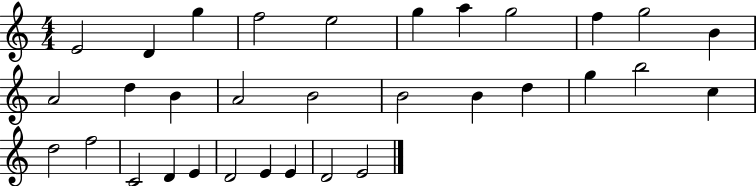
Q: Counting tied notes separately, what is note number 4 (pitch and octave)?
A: F5